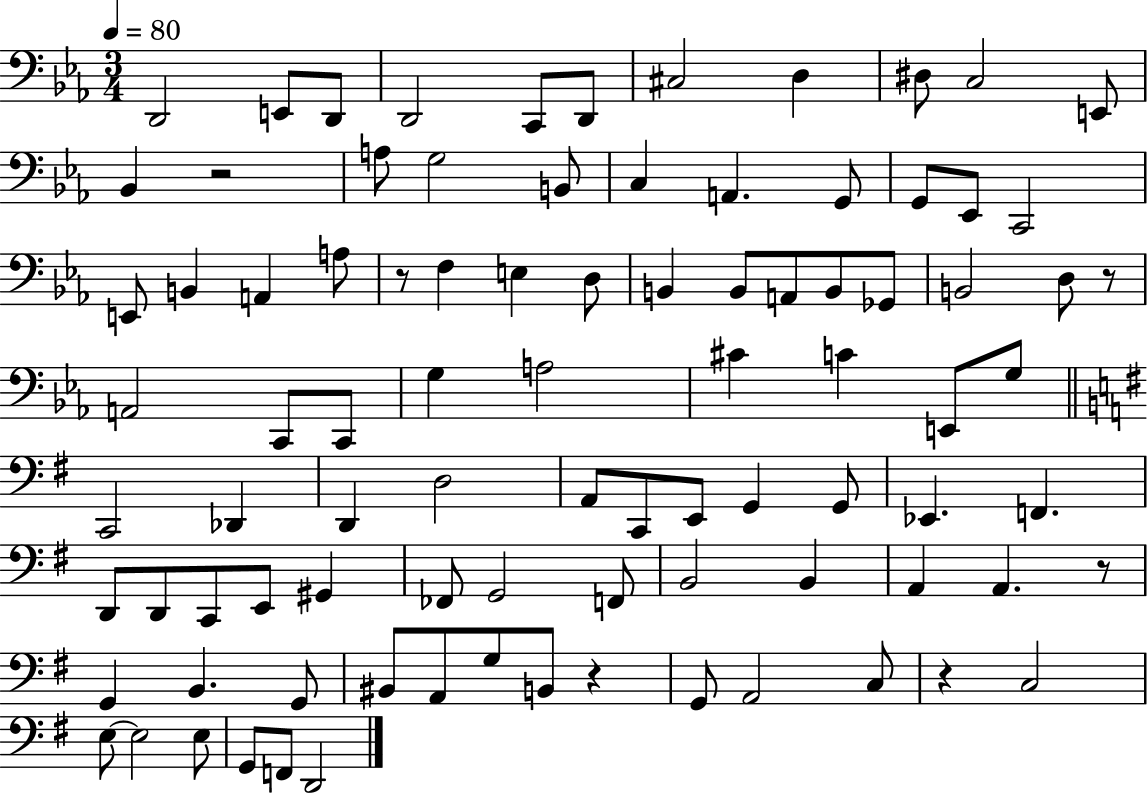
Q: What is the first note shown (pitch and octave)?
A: D2